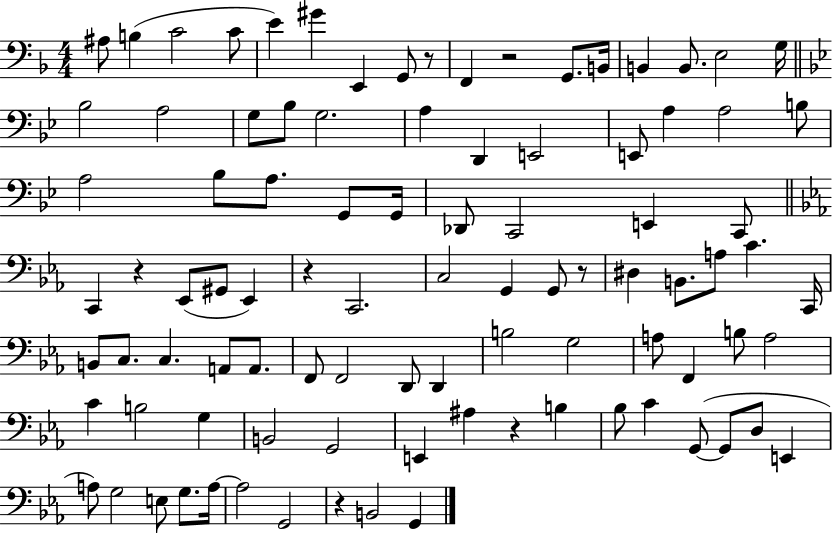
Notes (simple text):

A#3/e B3/q C4/h C4/e E4/q G#4/q E2/q G2/e R/e F2/q R/h G2/e. B2/s B2/q B2/e. E3/h G3/s Bb3/h A3/h G3/e Bb3/e G3/h. A3/q D2/q E2/h E2/e A3/q A3/h B3/e A3/h Bb3/e A3/e. G2/e G2/s Db2/e C2/h E2/q C2/e C2/q R/q Eb2/e G#2/e Eb2/q R/q C2/h. C3/h G2/q G2/e R/e D#3/q B2/e. A3/e C4/q. C2/s B2/e C3/e. C3/q. A2/e A2/e. F2/e F2/h D2/e D2/q B3/h G3/h A3/e F2/q B3/e A3/h C4/q B3/h G3/q B2/h G2/h E2/q A#3/q R/q B3/q Bb3/e C4/q G2/e G2/e D3/e E2/q A3/e G3/h E3/e G3/e. A3/s A3/h G2/h R/q B2/h G2/q